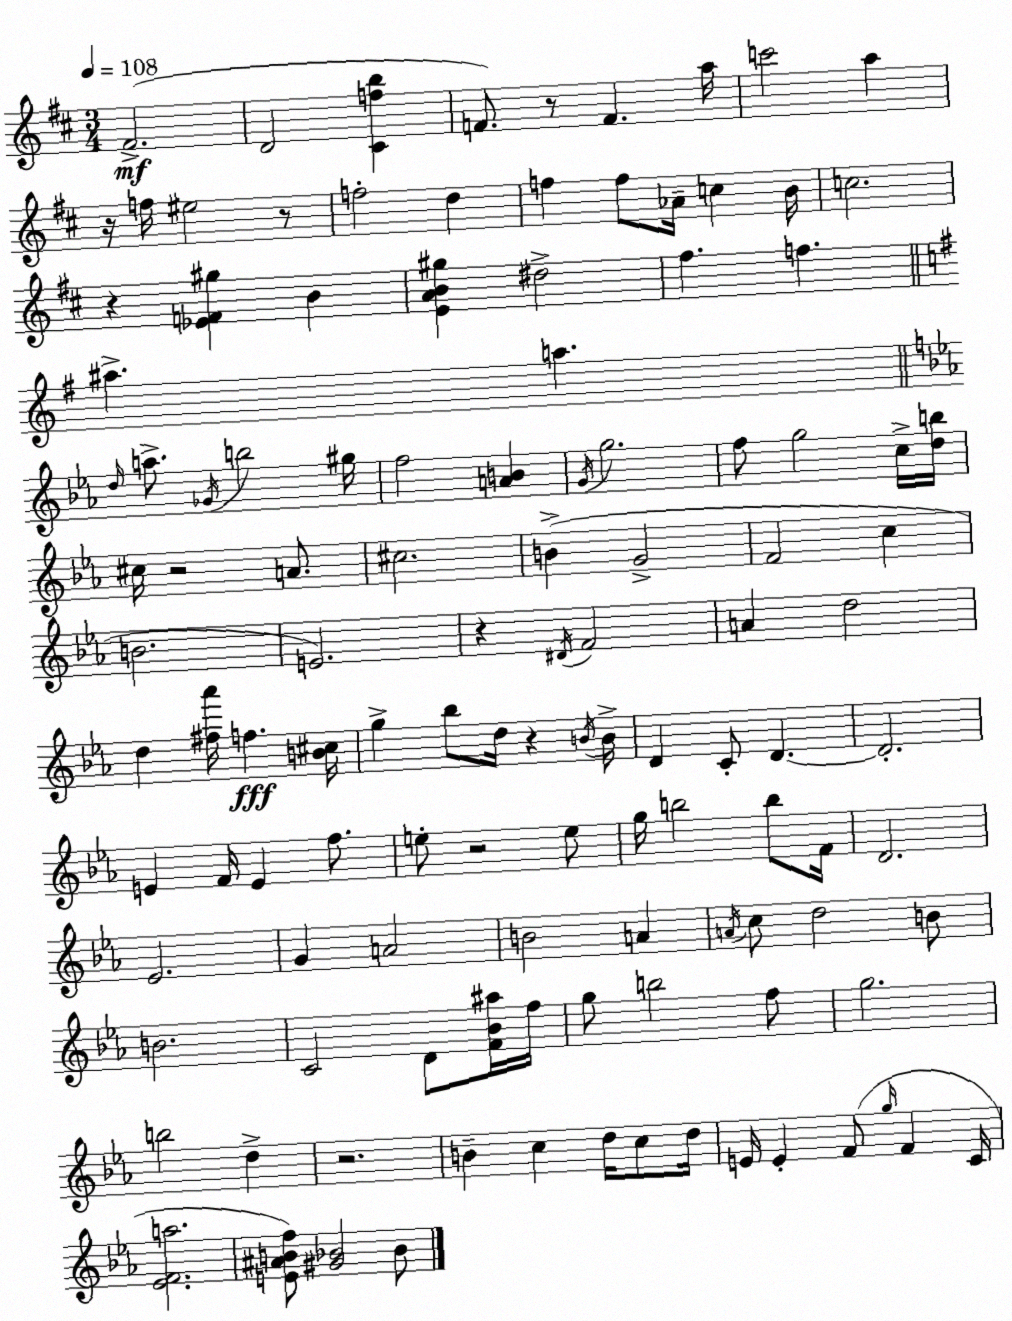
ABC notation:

X:1
T:
M:3/4
L:1/8
Q:1/4=108
K:D
(!mf!!accent!F6 | D4 [C=fb]2 | =F3/2) z =F3 a/2 | =c'4 a2 |
z/2 =f/2 ^e4 z | .=f4 d2 | =f2 =f !tenuto!_A/2 =c2 B/2 | =c6 |
z2 [_E=F^g]2 B2 | [EAB^g]2 !accent!^d4 | f3 =f3 ||
K:Em
!accent!^a3 =a3 ||
K:Eb
{d/2} !accent!=a3/2 {/_G/2} =b4 ^g/2 | f4 [=A=B]2 | {/G/2} g6 | f g4 !accent!c/2 [d=b]/2 |
^c/2 z4 =A3/2 | ^c6 | (!accent!=B2 !accent!G4 | F4 c2 |
=B6 | =E6) | z2 {/^D/2} F4 | =A2 d4 |
d2 [^fa']/2 !fff!=f3 [=B^c]/2 | !accent!g2 b d/2 z2 {/=B/2} !accent!=B/2 | D2 .C D3- | .D6 |
=E2 F/2 =E2 f3/2 | .=e z4 =e | g/2 =b4 =b F/2 | D6 |
E6 | G2 =A4 | =B4 =A2 | {/=A/2} c d4 =B |
=B6 | C4 D [FB^a]/2 f/2 | g =b4 f | g6 |
=b4 !accent!d2 | z6 | !tenuto!=B2 c2 d/2 c d/2 | =E/2 .=E2 (F {g/2} F2 C/2 |
[EF=a]6 | [=E^A=Bf]) [^G_B]4 _B |]